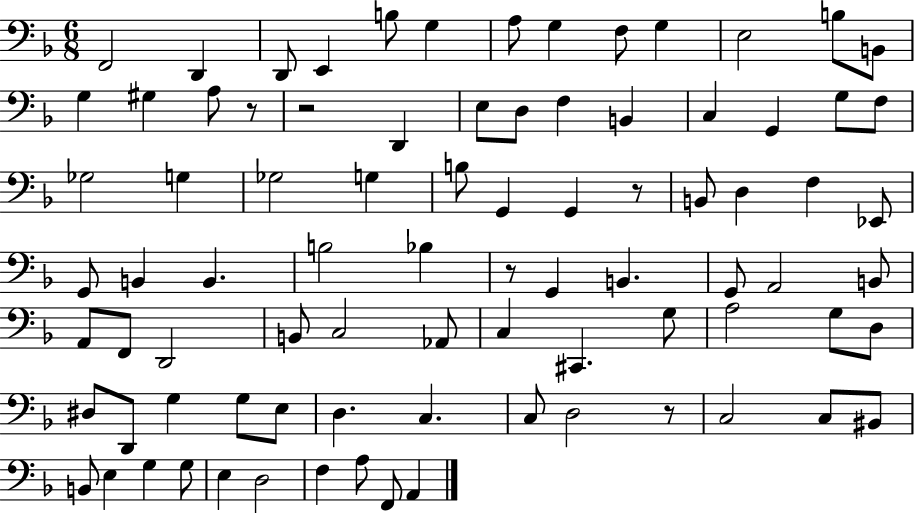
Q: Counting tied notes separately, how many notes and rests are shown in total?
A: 85